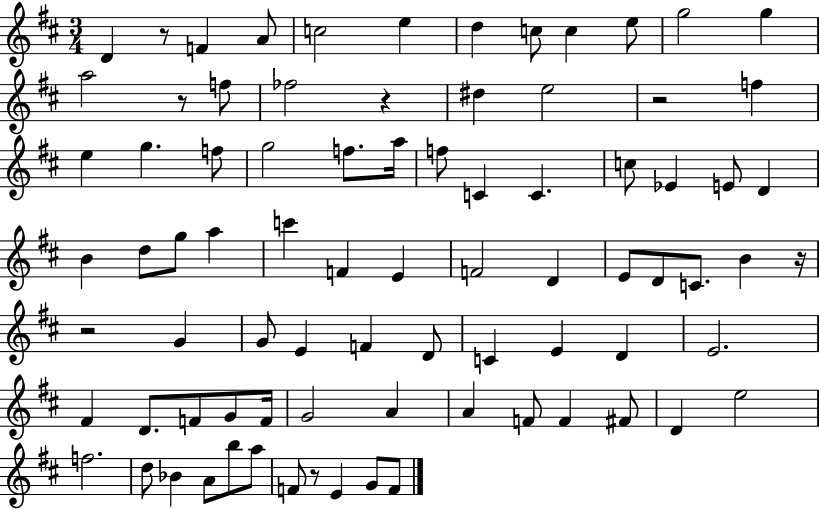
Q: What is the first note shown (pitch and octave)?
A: D4